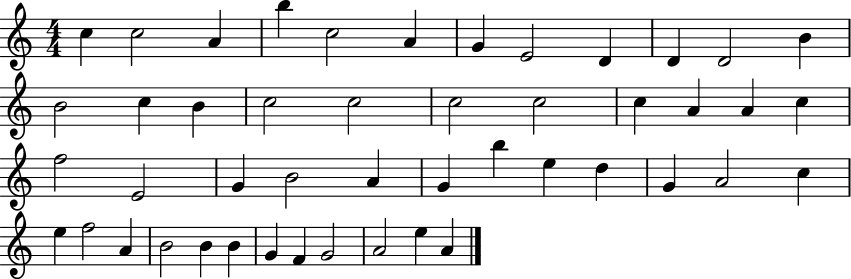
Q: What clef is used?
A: treble